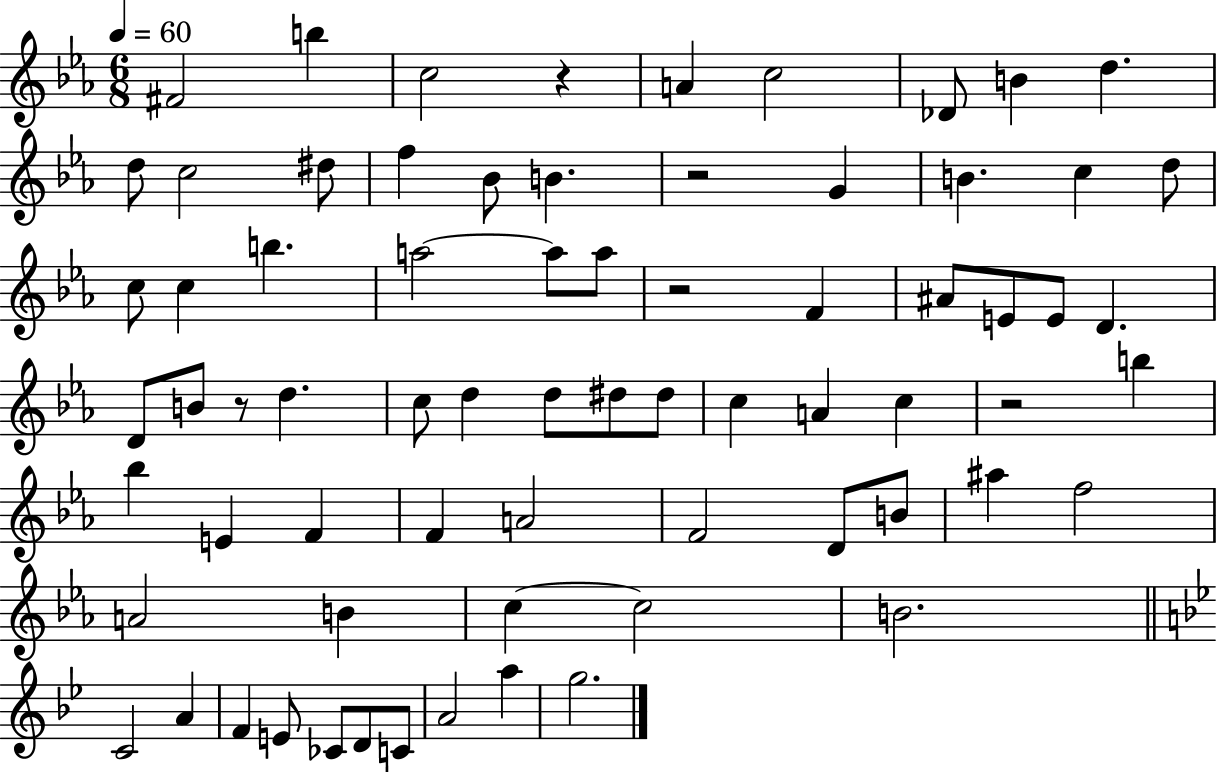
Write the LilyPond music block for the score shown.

{
  \clef treble
  \numericTimeSignature
  \time 6/8
  \key ees \major
  \tempo 4 = 60
  fis'2 b''4 | c''2 r4 | a'4 c''2 | des'8 b'4 d''4. | \break d''8 c''2 dis''8 | f''4 bes'8 b'4. | r2 g'4 | b'4. c''4 d''8 | \break c''8 c''4 b''4. | a''2~ a''8 a''8 | r2 f'4 | ais'8 e'8 e'8 d'4. | \break d'8 b'8 r8 d''4. | c''8 d''4 d''8 dis''8 dis''8 | c''4 a'4 c''4 | r2 b''4 | \break bes''4 e'4 f'4 | f'4 a'2 | f'2 d'8 b'8 | ais''4 f''2 | \break a'2 b'4 | c''4~ c''2 | b'2. | \bar "||" \break \key g \minor c'2 a'4 | f'4 e'8 ces'8 d'8 c'8 | a'2 a''4 | g''2. | \break \bar "|."
}